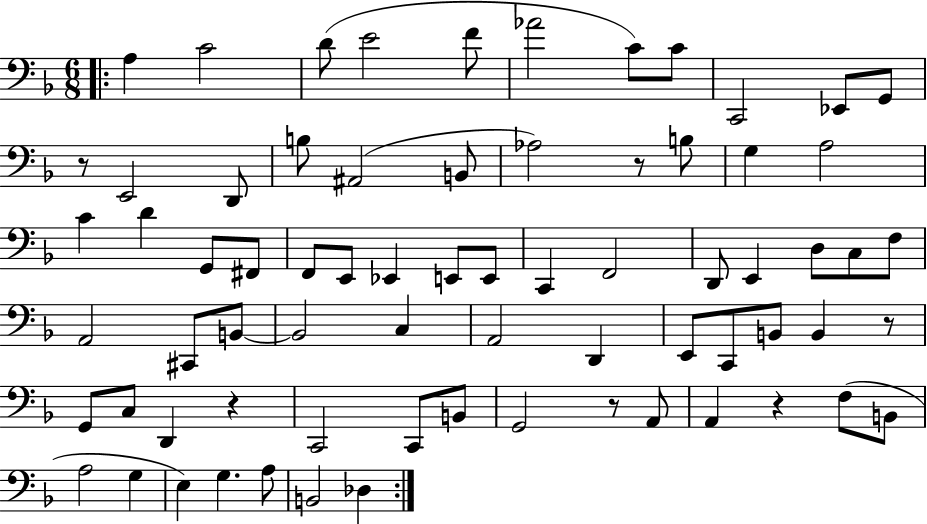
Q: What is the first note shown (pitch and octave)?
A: A3